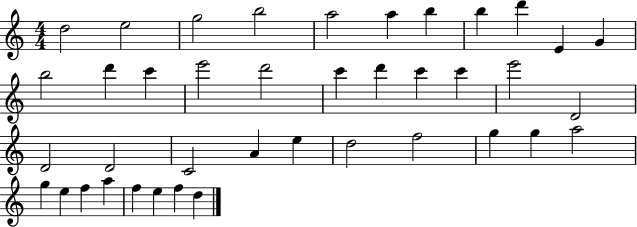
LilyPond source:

{
  \clef treble
  \numericTimeSignature
  \time 4/4
  \key c \major
  d''2 e''2 | g''2 b''2 | a''2 a''4 b''4 | b''4 d'''4 e'4 g'4 | \break b''2 d'''4 c'''4 | e'''2 d'''2 | c'''4 d'''4 c'''4 c'''4 | e'''2 d'2 | \break d'2 d'2 | c'2 a'4 e''4 | d''2 f''2 | g''4 g''4 a''2 | \break g''4 e''4 f''4 a''4 | f''4 e''4 f''4 d''4 | \bar "|."
}